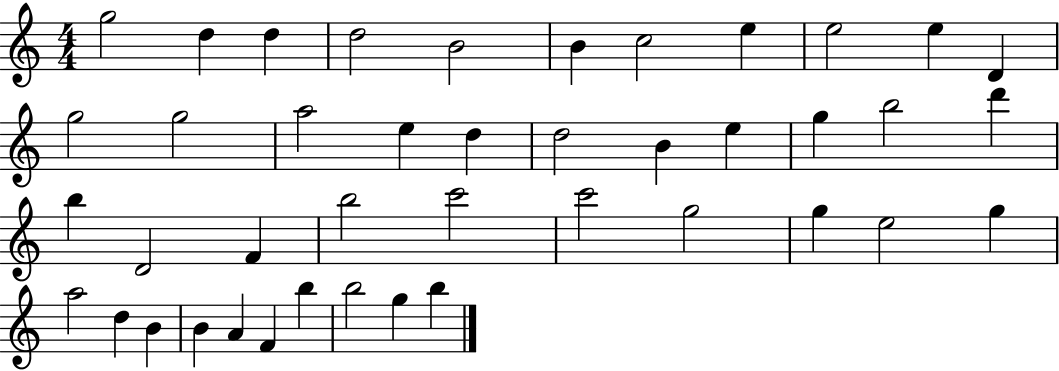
{
  \clef treble
  \numericTimeSignature
  \time 4/4
  \key c \major
  g''2 d''4 d''4 | d''2 b'2 | b'4 c''2 e''4 | e''2 e''4 d'4 | \break g''2 g''2 | a''2 e''4 d''4 | d''2 b'4 e''4 | g''4 b''2 d'''4 | \break b''4 d'2 f'4 | b''2 c'''2 | c'''2 g''2 | g''4 e''2 g''4 | \break a''2 d''4 b'4 | b'4 a'4 f'4 b''4 | b''2 g''4 b''4 | \bar "|."
}